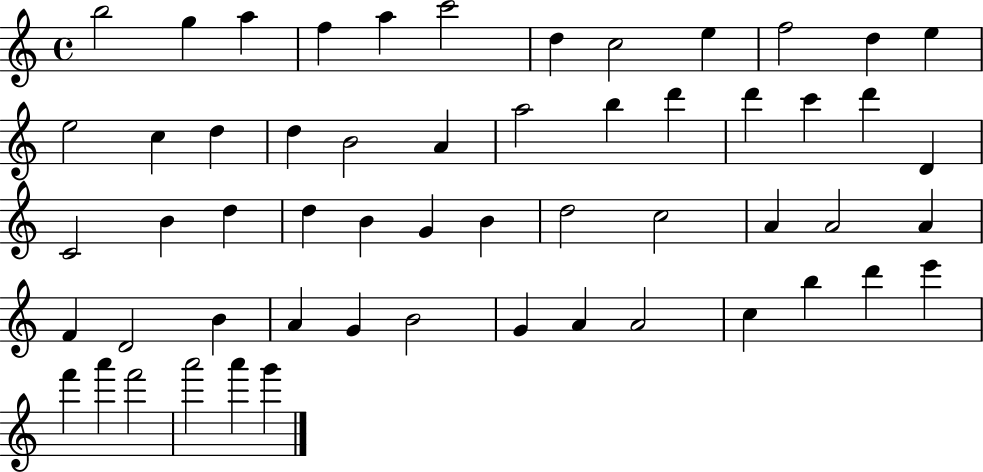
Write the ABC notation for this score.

X:1
T:
M:C
L:1/8
K:C
b4 g2 a2 | f2 a2 c'4 | d2 c4 e2 | f4 d2 e2 |
e4 c2 d2 | d2 B4 A2 | a4 b2 d'2 | d'2 c'2 d'2 D2 |
C4 B2 d2 | d2 B2 G2 B2 | d4 c4 | A2 A4 A2 |
F2 D4 B2 | A2 G2 B4 | G2 A2 A4 | c2 b2 d'2 e'2 |
f'2 a'2 f'4 | a'4 a'2 g'2 |]